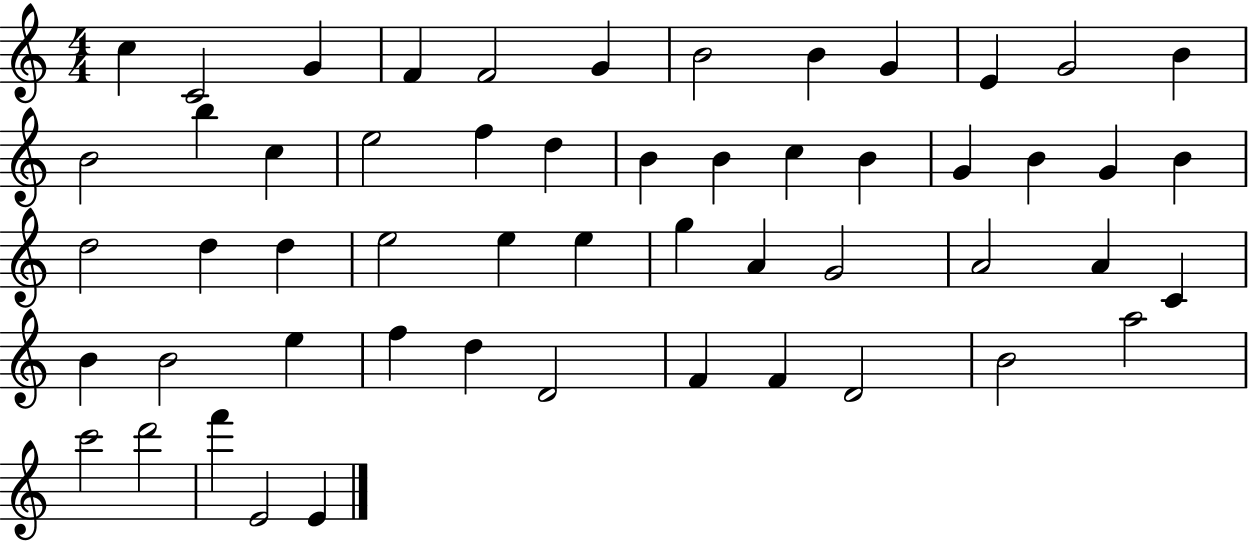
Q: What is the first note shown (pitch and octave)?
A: C5